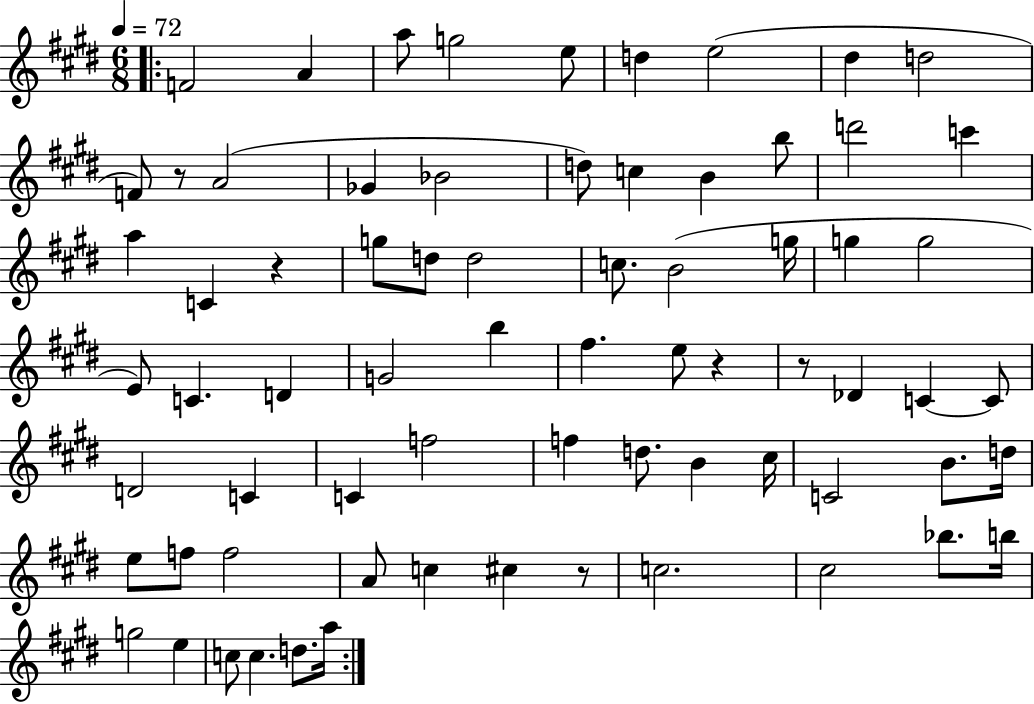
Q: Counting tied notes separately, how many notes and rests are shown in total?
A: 71